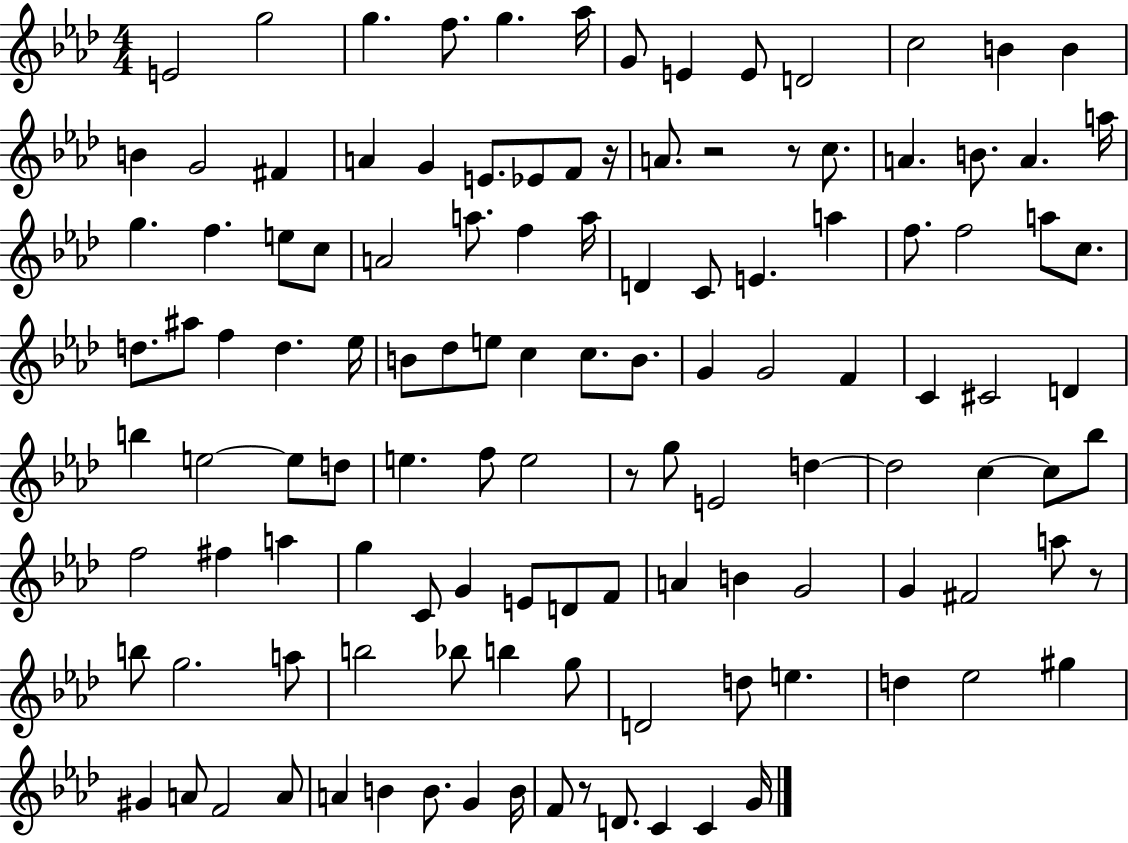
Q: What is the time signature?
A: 4/4